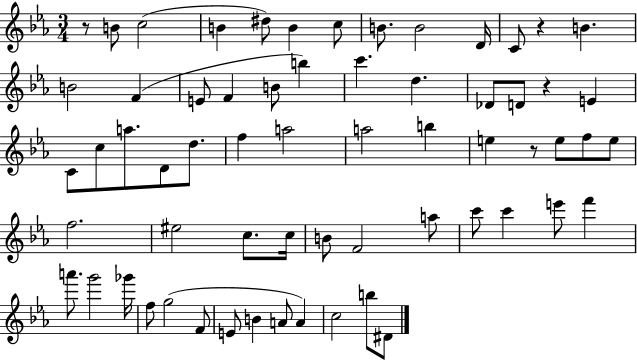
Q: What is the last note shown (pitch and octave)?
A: D#4